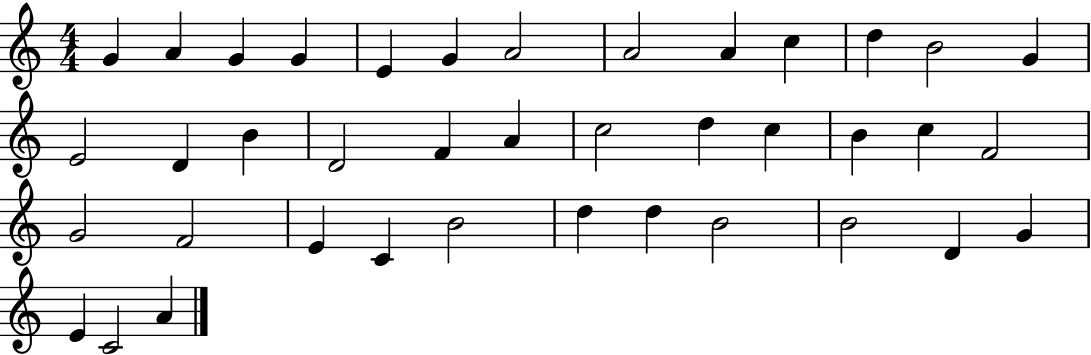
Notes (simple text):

G4/q A4/q G4/q G4/q E4/q G4/q A4/h A4/h A4/q C5/q D5/q B4/h G4/q E4/h D4/q B4/q D4/h F4/q A4/q C5/h D5/q C5/q B4/q C5/q F4/h G4/h F4/h E4/q C4/q B4/h D5/q D5/q B4/h B4/h D4/q G4/q E4/q C4/h A4/q